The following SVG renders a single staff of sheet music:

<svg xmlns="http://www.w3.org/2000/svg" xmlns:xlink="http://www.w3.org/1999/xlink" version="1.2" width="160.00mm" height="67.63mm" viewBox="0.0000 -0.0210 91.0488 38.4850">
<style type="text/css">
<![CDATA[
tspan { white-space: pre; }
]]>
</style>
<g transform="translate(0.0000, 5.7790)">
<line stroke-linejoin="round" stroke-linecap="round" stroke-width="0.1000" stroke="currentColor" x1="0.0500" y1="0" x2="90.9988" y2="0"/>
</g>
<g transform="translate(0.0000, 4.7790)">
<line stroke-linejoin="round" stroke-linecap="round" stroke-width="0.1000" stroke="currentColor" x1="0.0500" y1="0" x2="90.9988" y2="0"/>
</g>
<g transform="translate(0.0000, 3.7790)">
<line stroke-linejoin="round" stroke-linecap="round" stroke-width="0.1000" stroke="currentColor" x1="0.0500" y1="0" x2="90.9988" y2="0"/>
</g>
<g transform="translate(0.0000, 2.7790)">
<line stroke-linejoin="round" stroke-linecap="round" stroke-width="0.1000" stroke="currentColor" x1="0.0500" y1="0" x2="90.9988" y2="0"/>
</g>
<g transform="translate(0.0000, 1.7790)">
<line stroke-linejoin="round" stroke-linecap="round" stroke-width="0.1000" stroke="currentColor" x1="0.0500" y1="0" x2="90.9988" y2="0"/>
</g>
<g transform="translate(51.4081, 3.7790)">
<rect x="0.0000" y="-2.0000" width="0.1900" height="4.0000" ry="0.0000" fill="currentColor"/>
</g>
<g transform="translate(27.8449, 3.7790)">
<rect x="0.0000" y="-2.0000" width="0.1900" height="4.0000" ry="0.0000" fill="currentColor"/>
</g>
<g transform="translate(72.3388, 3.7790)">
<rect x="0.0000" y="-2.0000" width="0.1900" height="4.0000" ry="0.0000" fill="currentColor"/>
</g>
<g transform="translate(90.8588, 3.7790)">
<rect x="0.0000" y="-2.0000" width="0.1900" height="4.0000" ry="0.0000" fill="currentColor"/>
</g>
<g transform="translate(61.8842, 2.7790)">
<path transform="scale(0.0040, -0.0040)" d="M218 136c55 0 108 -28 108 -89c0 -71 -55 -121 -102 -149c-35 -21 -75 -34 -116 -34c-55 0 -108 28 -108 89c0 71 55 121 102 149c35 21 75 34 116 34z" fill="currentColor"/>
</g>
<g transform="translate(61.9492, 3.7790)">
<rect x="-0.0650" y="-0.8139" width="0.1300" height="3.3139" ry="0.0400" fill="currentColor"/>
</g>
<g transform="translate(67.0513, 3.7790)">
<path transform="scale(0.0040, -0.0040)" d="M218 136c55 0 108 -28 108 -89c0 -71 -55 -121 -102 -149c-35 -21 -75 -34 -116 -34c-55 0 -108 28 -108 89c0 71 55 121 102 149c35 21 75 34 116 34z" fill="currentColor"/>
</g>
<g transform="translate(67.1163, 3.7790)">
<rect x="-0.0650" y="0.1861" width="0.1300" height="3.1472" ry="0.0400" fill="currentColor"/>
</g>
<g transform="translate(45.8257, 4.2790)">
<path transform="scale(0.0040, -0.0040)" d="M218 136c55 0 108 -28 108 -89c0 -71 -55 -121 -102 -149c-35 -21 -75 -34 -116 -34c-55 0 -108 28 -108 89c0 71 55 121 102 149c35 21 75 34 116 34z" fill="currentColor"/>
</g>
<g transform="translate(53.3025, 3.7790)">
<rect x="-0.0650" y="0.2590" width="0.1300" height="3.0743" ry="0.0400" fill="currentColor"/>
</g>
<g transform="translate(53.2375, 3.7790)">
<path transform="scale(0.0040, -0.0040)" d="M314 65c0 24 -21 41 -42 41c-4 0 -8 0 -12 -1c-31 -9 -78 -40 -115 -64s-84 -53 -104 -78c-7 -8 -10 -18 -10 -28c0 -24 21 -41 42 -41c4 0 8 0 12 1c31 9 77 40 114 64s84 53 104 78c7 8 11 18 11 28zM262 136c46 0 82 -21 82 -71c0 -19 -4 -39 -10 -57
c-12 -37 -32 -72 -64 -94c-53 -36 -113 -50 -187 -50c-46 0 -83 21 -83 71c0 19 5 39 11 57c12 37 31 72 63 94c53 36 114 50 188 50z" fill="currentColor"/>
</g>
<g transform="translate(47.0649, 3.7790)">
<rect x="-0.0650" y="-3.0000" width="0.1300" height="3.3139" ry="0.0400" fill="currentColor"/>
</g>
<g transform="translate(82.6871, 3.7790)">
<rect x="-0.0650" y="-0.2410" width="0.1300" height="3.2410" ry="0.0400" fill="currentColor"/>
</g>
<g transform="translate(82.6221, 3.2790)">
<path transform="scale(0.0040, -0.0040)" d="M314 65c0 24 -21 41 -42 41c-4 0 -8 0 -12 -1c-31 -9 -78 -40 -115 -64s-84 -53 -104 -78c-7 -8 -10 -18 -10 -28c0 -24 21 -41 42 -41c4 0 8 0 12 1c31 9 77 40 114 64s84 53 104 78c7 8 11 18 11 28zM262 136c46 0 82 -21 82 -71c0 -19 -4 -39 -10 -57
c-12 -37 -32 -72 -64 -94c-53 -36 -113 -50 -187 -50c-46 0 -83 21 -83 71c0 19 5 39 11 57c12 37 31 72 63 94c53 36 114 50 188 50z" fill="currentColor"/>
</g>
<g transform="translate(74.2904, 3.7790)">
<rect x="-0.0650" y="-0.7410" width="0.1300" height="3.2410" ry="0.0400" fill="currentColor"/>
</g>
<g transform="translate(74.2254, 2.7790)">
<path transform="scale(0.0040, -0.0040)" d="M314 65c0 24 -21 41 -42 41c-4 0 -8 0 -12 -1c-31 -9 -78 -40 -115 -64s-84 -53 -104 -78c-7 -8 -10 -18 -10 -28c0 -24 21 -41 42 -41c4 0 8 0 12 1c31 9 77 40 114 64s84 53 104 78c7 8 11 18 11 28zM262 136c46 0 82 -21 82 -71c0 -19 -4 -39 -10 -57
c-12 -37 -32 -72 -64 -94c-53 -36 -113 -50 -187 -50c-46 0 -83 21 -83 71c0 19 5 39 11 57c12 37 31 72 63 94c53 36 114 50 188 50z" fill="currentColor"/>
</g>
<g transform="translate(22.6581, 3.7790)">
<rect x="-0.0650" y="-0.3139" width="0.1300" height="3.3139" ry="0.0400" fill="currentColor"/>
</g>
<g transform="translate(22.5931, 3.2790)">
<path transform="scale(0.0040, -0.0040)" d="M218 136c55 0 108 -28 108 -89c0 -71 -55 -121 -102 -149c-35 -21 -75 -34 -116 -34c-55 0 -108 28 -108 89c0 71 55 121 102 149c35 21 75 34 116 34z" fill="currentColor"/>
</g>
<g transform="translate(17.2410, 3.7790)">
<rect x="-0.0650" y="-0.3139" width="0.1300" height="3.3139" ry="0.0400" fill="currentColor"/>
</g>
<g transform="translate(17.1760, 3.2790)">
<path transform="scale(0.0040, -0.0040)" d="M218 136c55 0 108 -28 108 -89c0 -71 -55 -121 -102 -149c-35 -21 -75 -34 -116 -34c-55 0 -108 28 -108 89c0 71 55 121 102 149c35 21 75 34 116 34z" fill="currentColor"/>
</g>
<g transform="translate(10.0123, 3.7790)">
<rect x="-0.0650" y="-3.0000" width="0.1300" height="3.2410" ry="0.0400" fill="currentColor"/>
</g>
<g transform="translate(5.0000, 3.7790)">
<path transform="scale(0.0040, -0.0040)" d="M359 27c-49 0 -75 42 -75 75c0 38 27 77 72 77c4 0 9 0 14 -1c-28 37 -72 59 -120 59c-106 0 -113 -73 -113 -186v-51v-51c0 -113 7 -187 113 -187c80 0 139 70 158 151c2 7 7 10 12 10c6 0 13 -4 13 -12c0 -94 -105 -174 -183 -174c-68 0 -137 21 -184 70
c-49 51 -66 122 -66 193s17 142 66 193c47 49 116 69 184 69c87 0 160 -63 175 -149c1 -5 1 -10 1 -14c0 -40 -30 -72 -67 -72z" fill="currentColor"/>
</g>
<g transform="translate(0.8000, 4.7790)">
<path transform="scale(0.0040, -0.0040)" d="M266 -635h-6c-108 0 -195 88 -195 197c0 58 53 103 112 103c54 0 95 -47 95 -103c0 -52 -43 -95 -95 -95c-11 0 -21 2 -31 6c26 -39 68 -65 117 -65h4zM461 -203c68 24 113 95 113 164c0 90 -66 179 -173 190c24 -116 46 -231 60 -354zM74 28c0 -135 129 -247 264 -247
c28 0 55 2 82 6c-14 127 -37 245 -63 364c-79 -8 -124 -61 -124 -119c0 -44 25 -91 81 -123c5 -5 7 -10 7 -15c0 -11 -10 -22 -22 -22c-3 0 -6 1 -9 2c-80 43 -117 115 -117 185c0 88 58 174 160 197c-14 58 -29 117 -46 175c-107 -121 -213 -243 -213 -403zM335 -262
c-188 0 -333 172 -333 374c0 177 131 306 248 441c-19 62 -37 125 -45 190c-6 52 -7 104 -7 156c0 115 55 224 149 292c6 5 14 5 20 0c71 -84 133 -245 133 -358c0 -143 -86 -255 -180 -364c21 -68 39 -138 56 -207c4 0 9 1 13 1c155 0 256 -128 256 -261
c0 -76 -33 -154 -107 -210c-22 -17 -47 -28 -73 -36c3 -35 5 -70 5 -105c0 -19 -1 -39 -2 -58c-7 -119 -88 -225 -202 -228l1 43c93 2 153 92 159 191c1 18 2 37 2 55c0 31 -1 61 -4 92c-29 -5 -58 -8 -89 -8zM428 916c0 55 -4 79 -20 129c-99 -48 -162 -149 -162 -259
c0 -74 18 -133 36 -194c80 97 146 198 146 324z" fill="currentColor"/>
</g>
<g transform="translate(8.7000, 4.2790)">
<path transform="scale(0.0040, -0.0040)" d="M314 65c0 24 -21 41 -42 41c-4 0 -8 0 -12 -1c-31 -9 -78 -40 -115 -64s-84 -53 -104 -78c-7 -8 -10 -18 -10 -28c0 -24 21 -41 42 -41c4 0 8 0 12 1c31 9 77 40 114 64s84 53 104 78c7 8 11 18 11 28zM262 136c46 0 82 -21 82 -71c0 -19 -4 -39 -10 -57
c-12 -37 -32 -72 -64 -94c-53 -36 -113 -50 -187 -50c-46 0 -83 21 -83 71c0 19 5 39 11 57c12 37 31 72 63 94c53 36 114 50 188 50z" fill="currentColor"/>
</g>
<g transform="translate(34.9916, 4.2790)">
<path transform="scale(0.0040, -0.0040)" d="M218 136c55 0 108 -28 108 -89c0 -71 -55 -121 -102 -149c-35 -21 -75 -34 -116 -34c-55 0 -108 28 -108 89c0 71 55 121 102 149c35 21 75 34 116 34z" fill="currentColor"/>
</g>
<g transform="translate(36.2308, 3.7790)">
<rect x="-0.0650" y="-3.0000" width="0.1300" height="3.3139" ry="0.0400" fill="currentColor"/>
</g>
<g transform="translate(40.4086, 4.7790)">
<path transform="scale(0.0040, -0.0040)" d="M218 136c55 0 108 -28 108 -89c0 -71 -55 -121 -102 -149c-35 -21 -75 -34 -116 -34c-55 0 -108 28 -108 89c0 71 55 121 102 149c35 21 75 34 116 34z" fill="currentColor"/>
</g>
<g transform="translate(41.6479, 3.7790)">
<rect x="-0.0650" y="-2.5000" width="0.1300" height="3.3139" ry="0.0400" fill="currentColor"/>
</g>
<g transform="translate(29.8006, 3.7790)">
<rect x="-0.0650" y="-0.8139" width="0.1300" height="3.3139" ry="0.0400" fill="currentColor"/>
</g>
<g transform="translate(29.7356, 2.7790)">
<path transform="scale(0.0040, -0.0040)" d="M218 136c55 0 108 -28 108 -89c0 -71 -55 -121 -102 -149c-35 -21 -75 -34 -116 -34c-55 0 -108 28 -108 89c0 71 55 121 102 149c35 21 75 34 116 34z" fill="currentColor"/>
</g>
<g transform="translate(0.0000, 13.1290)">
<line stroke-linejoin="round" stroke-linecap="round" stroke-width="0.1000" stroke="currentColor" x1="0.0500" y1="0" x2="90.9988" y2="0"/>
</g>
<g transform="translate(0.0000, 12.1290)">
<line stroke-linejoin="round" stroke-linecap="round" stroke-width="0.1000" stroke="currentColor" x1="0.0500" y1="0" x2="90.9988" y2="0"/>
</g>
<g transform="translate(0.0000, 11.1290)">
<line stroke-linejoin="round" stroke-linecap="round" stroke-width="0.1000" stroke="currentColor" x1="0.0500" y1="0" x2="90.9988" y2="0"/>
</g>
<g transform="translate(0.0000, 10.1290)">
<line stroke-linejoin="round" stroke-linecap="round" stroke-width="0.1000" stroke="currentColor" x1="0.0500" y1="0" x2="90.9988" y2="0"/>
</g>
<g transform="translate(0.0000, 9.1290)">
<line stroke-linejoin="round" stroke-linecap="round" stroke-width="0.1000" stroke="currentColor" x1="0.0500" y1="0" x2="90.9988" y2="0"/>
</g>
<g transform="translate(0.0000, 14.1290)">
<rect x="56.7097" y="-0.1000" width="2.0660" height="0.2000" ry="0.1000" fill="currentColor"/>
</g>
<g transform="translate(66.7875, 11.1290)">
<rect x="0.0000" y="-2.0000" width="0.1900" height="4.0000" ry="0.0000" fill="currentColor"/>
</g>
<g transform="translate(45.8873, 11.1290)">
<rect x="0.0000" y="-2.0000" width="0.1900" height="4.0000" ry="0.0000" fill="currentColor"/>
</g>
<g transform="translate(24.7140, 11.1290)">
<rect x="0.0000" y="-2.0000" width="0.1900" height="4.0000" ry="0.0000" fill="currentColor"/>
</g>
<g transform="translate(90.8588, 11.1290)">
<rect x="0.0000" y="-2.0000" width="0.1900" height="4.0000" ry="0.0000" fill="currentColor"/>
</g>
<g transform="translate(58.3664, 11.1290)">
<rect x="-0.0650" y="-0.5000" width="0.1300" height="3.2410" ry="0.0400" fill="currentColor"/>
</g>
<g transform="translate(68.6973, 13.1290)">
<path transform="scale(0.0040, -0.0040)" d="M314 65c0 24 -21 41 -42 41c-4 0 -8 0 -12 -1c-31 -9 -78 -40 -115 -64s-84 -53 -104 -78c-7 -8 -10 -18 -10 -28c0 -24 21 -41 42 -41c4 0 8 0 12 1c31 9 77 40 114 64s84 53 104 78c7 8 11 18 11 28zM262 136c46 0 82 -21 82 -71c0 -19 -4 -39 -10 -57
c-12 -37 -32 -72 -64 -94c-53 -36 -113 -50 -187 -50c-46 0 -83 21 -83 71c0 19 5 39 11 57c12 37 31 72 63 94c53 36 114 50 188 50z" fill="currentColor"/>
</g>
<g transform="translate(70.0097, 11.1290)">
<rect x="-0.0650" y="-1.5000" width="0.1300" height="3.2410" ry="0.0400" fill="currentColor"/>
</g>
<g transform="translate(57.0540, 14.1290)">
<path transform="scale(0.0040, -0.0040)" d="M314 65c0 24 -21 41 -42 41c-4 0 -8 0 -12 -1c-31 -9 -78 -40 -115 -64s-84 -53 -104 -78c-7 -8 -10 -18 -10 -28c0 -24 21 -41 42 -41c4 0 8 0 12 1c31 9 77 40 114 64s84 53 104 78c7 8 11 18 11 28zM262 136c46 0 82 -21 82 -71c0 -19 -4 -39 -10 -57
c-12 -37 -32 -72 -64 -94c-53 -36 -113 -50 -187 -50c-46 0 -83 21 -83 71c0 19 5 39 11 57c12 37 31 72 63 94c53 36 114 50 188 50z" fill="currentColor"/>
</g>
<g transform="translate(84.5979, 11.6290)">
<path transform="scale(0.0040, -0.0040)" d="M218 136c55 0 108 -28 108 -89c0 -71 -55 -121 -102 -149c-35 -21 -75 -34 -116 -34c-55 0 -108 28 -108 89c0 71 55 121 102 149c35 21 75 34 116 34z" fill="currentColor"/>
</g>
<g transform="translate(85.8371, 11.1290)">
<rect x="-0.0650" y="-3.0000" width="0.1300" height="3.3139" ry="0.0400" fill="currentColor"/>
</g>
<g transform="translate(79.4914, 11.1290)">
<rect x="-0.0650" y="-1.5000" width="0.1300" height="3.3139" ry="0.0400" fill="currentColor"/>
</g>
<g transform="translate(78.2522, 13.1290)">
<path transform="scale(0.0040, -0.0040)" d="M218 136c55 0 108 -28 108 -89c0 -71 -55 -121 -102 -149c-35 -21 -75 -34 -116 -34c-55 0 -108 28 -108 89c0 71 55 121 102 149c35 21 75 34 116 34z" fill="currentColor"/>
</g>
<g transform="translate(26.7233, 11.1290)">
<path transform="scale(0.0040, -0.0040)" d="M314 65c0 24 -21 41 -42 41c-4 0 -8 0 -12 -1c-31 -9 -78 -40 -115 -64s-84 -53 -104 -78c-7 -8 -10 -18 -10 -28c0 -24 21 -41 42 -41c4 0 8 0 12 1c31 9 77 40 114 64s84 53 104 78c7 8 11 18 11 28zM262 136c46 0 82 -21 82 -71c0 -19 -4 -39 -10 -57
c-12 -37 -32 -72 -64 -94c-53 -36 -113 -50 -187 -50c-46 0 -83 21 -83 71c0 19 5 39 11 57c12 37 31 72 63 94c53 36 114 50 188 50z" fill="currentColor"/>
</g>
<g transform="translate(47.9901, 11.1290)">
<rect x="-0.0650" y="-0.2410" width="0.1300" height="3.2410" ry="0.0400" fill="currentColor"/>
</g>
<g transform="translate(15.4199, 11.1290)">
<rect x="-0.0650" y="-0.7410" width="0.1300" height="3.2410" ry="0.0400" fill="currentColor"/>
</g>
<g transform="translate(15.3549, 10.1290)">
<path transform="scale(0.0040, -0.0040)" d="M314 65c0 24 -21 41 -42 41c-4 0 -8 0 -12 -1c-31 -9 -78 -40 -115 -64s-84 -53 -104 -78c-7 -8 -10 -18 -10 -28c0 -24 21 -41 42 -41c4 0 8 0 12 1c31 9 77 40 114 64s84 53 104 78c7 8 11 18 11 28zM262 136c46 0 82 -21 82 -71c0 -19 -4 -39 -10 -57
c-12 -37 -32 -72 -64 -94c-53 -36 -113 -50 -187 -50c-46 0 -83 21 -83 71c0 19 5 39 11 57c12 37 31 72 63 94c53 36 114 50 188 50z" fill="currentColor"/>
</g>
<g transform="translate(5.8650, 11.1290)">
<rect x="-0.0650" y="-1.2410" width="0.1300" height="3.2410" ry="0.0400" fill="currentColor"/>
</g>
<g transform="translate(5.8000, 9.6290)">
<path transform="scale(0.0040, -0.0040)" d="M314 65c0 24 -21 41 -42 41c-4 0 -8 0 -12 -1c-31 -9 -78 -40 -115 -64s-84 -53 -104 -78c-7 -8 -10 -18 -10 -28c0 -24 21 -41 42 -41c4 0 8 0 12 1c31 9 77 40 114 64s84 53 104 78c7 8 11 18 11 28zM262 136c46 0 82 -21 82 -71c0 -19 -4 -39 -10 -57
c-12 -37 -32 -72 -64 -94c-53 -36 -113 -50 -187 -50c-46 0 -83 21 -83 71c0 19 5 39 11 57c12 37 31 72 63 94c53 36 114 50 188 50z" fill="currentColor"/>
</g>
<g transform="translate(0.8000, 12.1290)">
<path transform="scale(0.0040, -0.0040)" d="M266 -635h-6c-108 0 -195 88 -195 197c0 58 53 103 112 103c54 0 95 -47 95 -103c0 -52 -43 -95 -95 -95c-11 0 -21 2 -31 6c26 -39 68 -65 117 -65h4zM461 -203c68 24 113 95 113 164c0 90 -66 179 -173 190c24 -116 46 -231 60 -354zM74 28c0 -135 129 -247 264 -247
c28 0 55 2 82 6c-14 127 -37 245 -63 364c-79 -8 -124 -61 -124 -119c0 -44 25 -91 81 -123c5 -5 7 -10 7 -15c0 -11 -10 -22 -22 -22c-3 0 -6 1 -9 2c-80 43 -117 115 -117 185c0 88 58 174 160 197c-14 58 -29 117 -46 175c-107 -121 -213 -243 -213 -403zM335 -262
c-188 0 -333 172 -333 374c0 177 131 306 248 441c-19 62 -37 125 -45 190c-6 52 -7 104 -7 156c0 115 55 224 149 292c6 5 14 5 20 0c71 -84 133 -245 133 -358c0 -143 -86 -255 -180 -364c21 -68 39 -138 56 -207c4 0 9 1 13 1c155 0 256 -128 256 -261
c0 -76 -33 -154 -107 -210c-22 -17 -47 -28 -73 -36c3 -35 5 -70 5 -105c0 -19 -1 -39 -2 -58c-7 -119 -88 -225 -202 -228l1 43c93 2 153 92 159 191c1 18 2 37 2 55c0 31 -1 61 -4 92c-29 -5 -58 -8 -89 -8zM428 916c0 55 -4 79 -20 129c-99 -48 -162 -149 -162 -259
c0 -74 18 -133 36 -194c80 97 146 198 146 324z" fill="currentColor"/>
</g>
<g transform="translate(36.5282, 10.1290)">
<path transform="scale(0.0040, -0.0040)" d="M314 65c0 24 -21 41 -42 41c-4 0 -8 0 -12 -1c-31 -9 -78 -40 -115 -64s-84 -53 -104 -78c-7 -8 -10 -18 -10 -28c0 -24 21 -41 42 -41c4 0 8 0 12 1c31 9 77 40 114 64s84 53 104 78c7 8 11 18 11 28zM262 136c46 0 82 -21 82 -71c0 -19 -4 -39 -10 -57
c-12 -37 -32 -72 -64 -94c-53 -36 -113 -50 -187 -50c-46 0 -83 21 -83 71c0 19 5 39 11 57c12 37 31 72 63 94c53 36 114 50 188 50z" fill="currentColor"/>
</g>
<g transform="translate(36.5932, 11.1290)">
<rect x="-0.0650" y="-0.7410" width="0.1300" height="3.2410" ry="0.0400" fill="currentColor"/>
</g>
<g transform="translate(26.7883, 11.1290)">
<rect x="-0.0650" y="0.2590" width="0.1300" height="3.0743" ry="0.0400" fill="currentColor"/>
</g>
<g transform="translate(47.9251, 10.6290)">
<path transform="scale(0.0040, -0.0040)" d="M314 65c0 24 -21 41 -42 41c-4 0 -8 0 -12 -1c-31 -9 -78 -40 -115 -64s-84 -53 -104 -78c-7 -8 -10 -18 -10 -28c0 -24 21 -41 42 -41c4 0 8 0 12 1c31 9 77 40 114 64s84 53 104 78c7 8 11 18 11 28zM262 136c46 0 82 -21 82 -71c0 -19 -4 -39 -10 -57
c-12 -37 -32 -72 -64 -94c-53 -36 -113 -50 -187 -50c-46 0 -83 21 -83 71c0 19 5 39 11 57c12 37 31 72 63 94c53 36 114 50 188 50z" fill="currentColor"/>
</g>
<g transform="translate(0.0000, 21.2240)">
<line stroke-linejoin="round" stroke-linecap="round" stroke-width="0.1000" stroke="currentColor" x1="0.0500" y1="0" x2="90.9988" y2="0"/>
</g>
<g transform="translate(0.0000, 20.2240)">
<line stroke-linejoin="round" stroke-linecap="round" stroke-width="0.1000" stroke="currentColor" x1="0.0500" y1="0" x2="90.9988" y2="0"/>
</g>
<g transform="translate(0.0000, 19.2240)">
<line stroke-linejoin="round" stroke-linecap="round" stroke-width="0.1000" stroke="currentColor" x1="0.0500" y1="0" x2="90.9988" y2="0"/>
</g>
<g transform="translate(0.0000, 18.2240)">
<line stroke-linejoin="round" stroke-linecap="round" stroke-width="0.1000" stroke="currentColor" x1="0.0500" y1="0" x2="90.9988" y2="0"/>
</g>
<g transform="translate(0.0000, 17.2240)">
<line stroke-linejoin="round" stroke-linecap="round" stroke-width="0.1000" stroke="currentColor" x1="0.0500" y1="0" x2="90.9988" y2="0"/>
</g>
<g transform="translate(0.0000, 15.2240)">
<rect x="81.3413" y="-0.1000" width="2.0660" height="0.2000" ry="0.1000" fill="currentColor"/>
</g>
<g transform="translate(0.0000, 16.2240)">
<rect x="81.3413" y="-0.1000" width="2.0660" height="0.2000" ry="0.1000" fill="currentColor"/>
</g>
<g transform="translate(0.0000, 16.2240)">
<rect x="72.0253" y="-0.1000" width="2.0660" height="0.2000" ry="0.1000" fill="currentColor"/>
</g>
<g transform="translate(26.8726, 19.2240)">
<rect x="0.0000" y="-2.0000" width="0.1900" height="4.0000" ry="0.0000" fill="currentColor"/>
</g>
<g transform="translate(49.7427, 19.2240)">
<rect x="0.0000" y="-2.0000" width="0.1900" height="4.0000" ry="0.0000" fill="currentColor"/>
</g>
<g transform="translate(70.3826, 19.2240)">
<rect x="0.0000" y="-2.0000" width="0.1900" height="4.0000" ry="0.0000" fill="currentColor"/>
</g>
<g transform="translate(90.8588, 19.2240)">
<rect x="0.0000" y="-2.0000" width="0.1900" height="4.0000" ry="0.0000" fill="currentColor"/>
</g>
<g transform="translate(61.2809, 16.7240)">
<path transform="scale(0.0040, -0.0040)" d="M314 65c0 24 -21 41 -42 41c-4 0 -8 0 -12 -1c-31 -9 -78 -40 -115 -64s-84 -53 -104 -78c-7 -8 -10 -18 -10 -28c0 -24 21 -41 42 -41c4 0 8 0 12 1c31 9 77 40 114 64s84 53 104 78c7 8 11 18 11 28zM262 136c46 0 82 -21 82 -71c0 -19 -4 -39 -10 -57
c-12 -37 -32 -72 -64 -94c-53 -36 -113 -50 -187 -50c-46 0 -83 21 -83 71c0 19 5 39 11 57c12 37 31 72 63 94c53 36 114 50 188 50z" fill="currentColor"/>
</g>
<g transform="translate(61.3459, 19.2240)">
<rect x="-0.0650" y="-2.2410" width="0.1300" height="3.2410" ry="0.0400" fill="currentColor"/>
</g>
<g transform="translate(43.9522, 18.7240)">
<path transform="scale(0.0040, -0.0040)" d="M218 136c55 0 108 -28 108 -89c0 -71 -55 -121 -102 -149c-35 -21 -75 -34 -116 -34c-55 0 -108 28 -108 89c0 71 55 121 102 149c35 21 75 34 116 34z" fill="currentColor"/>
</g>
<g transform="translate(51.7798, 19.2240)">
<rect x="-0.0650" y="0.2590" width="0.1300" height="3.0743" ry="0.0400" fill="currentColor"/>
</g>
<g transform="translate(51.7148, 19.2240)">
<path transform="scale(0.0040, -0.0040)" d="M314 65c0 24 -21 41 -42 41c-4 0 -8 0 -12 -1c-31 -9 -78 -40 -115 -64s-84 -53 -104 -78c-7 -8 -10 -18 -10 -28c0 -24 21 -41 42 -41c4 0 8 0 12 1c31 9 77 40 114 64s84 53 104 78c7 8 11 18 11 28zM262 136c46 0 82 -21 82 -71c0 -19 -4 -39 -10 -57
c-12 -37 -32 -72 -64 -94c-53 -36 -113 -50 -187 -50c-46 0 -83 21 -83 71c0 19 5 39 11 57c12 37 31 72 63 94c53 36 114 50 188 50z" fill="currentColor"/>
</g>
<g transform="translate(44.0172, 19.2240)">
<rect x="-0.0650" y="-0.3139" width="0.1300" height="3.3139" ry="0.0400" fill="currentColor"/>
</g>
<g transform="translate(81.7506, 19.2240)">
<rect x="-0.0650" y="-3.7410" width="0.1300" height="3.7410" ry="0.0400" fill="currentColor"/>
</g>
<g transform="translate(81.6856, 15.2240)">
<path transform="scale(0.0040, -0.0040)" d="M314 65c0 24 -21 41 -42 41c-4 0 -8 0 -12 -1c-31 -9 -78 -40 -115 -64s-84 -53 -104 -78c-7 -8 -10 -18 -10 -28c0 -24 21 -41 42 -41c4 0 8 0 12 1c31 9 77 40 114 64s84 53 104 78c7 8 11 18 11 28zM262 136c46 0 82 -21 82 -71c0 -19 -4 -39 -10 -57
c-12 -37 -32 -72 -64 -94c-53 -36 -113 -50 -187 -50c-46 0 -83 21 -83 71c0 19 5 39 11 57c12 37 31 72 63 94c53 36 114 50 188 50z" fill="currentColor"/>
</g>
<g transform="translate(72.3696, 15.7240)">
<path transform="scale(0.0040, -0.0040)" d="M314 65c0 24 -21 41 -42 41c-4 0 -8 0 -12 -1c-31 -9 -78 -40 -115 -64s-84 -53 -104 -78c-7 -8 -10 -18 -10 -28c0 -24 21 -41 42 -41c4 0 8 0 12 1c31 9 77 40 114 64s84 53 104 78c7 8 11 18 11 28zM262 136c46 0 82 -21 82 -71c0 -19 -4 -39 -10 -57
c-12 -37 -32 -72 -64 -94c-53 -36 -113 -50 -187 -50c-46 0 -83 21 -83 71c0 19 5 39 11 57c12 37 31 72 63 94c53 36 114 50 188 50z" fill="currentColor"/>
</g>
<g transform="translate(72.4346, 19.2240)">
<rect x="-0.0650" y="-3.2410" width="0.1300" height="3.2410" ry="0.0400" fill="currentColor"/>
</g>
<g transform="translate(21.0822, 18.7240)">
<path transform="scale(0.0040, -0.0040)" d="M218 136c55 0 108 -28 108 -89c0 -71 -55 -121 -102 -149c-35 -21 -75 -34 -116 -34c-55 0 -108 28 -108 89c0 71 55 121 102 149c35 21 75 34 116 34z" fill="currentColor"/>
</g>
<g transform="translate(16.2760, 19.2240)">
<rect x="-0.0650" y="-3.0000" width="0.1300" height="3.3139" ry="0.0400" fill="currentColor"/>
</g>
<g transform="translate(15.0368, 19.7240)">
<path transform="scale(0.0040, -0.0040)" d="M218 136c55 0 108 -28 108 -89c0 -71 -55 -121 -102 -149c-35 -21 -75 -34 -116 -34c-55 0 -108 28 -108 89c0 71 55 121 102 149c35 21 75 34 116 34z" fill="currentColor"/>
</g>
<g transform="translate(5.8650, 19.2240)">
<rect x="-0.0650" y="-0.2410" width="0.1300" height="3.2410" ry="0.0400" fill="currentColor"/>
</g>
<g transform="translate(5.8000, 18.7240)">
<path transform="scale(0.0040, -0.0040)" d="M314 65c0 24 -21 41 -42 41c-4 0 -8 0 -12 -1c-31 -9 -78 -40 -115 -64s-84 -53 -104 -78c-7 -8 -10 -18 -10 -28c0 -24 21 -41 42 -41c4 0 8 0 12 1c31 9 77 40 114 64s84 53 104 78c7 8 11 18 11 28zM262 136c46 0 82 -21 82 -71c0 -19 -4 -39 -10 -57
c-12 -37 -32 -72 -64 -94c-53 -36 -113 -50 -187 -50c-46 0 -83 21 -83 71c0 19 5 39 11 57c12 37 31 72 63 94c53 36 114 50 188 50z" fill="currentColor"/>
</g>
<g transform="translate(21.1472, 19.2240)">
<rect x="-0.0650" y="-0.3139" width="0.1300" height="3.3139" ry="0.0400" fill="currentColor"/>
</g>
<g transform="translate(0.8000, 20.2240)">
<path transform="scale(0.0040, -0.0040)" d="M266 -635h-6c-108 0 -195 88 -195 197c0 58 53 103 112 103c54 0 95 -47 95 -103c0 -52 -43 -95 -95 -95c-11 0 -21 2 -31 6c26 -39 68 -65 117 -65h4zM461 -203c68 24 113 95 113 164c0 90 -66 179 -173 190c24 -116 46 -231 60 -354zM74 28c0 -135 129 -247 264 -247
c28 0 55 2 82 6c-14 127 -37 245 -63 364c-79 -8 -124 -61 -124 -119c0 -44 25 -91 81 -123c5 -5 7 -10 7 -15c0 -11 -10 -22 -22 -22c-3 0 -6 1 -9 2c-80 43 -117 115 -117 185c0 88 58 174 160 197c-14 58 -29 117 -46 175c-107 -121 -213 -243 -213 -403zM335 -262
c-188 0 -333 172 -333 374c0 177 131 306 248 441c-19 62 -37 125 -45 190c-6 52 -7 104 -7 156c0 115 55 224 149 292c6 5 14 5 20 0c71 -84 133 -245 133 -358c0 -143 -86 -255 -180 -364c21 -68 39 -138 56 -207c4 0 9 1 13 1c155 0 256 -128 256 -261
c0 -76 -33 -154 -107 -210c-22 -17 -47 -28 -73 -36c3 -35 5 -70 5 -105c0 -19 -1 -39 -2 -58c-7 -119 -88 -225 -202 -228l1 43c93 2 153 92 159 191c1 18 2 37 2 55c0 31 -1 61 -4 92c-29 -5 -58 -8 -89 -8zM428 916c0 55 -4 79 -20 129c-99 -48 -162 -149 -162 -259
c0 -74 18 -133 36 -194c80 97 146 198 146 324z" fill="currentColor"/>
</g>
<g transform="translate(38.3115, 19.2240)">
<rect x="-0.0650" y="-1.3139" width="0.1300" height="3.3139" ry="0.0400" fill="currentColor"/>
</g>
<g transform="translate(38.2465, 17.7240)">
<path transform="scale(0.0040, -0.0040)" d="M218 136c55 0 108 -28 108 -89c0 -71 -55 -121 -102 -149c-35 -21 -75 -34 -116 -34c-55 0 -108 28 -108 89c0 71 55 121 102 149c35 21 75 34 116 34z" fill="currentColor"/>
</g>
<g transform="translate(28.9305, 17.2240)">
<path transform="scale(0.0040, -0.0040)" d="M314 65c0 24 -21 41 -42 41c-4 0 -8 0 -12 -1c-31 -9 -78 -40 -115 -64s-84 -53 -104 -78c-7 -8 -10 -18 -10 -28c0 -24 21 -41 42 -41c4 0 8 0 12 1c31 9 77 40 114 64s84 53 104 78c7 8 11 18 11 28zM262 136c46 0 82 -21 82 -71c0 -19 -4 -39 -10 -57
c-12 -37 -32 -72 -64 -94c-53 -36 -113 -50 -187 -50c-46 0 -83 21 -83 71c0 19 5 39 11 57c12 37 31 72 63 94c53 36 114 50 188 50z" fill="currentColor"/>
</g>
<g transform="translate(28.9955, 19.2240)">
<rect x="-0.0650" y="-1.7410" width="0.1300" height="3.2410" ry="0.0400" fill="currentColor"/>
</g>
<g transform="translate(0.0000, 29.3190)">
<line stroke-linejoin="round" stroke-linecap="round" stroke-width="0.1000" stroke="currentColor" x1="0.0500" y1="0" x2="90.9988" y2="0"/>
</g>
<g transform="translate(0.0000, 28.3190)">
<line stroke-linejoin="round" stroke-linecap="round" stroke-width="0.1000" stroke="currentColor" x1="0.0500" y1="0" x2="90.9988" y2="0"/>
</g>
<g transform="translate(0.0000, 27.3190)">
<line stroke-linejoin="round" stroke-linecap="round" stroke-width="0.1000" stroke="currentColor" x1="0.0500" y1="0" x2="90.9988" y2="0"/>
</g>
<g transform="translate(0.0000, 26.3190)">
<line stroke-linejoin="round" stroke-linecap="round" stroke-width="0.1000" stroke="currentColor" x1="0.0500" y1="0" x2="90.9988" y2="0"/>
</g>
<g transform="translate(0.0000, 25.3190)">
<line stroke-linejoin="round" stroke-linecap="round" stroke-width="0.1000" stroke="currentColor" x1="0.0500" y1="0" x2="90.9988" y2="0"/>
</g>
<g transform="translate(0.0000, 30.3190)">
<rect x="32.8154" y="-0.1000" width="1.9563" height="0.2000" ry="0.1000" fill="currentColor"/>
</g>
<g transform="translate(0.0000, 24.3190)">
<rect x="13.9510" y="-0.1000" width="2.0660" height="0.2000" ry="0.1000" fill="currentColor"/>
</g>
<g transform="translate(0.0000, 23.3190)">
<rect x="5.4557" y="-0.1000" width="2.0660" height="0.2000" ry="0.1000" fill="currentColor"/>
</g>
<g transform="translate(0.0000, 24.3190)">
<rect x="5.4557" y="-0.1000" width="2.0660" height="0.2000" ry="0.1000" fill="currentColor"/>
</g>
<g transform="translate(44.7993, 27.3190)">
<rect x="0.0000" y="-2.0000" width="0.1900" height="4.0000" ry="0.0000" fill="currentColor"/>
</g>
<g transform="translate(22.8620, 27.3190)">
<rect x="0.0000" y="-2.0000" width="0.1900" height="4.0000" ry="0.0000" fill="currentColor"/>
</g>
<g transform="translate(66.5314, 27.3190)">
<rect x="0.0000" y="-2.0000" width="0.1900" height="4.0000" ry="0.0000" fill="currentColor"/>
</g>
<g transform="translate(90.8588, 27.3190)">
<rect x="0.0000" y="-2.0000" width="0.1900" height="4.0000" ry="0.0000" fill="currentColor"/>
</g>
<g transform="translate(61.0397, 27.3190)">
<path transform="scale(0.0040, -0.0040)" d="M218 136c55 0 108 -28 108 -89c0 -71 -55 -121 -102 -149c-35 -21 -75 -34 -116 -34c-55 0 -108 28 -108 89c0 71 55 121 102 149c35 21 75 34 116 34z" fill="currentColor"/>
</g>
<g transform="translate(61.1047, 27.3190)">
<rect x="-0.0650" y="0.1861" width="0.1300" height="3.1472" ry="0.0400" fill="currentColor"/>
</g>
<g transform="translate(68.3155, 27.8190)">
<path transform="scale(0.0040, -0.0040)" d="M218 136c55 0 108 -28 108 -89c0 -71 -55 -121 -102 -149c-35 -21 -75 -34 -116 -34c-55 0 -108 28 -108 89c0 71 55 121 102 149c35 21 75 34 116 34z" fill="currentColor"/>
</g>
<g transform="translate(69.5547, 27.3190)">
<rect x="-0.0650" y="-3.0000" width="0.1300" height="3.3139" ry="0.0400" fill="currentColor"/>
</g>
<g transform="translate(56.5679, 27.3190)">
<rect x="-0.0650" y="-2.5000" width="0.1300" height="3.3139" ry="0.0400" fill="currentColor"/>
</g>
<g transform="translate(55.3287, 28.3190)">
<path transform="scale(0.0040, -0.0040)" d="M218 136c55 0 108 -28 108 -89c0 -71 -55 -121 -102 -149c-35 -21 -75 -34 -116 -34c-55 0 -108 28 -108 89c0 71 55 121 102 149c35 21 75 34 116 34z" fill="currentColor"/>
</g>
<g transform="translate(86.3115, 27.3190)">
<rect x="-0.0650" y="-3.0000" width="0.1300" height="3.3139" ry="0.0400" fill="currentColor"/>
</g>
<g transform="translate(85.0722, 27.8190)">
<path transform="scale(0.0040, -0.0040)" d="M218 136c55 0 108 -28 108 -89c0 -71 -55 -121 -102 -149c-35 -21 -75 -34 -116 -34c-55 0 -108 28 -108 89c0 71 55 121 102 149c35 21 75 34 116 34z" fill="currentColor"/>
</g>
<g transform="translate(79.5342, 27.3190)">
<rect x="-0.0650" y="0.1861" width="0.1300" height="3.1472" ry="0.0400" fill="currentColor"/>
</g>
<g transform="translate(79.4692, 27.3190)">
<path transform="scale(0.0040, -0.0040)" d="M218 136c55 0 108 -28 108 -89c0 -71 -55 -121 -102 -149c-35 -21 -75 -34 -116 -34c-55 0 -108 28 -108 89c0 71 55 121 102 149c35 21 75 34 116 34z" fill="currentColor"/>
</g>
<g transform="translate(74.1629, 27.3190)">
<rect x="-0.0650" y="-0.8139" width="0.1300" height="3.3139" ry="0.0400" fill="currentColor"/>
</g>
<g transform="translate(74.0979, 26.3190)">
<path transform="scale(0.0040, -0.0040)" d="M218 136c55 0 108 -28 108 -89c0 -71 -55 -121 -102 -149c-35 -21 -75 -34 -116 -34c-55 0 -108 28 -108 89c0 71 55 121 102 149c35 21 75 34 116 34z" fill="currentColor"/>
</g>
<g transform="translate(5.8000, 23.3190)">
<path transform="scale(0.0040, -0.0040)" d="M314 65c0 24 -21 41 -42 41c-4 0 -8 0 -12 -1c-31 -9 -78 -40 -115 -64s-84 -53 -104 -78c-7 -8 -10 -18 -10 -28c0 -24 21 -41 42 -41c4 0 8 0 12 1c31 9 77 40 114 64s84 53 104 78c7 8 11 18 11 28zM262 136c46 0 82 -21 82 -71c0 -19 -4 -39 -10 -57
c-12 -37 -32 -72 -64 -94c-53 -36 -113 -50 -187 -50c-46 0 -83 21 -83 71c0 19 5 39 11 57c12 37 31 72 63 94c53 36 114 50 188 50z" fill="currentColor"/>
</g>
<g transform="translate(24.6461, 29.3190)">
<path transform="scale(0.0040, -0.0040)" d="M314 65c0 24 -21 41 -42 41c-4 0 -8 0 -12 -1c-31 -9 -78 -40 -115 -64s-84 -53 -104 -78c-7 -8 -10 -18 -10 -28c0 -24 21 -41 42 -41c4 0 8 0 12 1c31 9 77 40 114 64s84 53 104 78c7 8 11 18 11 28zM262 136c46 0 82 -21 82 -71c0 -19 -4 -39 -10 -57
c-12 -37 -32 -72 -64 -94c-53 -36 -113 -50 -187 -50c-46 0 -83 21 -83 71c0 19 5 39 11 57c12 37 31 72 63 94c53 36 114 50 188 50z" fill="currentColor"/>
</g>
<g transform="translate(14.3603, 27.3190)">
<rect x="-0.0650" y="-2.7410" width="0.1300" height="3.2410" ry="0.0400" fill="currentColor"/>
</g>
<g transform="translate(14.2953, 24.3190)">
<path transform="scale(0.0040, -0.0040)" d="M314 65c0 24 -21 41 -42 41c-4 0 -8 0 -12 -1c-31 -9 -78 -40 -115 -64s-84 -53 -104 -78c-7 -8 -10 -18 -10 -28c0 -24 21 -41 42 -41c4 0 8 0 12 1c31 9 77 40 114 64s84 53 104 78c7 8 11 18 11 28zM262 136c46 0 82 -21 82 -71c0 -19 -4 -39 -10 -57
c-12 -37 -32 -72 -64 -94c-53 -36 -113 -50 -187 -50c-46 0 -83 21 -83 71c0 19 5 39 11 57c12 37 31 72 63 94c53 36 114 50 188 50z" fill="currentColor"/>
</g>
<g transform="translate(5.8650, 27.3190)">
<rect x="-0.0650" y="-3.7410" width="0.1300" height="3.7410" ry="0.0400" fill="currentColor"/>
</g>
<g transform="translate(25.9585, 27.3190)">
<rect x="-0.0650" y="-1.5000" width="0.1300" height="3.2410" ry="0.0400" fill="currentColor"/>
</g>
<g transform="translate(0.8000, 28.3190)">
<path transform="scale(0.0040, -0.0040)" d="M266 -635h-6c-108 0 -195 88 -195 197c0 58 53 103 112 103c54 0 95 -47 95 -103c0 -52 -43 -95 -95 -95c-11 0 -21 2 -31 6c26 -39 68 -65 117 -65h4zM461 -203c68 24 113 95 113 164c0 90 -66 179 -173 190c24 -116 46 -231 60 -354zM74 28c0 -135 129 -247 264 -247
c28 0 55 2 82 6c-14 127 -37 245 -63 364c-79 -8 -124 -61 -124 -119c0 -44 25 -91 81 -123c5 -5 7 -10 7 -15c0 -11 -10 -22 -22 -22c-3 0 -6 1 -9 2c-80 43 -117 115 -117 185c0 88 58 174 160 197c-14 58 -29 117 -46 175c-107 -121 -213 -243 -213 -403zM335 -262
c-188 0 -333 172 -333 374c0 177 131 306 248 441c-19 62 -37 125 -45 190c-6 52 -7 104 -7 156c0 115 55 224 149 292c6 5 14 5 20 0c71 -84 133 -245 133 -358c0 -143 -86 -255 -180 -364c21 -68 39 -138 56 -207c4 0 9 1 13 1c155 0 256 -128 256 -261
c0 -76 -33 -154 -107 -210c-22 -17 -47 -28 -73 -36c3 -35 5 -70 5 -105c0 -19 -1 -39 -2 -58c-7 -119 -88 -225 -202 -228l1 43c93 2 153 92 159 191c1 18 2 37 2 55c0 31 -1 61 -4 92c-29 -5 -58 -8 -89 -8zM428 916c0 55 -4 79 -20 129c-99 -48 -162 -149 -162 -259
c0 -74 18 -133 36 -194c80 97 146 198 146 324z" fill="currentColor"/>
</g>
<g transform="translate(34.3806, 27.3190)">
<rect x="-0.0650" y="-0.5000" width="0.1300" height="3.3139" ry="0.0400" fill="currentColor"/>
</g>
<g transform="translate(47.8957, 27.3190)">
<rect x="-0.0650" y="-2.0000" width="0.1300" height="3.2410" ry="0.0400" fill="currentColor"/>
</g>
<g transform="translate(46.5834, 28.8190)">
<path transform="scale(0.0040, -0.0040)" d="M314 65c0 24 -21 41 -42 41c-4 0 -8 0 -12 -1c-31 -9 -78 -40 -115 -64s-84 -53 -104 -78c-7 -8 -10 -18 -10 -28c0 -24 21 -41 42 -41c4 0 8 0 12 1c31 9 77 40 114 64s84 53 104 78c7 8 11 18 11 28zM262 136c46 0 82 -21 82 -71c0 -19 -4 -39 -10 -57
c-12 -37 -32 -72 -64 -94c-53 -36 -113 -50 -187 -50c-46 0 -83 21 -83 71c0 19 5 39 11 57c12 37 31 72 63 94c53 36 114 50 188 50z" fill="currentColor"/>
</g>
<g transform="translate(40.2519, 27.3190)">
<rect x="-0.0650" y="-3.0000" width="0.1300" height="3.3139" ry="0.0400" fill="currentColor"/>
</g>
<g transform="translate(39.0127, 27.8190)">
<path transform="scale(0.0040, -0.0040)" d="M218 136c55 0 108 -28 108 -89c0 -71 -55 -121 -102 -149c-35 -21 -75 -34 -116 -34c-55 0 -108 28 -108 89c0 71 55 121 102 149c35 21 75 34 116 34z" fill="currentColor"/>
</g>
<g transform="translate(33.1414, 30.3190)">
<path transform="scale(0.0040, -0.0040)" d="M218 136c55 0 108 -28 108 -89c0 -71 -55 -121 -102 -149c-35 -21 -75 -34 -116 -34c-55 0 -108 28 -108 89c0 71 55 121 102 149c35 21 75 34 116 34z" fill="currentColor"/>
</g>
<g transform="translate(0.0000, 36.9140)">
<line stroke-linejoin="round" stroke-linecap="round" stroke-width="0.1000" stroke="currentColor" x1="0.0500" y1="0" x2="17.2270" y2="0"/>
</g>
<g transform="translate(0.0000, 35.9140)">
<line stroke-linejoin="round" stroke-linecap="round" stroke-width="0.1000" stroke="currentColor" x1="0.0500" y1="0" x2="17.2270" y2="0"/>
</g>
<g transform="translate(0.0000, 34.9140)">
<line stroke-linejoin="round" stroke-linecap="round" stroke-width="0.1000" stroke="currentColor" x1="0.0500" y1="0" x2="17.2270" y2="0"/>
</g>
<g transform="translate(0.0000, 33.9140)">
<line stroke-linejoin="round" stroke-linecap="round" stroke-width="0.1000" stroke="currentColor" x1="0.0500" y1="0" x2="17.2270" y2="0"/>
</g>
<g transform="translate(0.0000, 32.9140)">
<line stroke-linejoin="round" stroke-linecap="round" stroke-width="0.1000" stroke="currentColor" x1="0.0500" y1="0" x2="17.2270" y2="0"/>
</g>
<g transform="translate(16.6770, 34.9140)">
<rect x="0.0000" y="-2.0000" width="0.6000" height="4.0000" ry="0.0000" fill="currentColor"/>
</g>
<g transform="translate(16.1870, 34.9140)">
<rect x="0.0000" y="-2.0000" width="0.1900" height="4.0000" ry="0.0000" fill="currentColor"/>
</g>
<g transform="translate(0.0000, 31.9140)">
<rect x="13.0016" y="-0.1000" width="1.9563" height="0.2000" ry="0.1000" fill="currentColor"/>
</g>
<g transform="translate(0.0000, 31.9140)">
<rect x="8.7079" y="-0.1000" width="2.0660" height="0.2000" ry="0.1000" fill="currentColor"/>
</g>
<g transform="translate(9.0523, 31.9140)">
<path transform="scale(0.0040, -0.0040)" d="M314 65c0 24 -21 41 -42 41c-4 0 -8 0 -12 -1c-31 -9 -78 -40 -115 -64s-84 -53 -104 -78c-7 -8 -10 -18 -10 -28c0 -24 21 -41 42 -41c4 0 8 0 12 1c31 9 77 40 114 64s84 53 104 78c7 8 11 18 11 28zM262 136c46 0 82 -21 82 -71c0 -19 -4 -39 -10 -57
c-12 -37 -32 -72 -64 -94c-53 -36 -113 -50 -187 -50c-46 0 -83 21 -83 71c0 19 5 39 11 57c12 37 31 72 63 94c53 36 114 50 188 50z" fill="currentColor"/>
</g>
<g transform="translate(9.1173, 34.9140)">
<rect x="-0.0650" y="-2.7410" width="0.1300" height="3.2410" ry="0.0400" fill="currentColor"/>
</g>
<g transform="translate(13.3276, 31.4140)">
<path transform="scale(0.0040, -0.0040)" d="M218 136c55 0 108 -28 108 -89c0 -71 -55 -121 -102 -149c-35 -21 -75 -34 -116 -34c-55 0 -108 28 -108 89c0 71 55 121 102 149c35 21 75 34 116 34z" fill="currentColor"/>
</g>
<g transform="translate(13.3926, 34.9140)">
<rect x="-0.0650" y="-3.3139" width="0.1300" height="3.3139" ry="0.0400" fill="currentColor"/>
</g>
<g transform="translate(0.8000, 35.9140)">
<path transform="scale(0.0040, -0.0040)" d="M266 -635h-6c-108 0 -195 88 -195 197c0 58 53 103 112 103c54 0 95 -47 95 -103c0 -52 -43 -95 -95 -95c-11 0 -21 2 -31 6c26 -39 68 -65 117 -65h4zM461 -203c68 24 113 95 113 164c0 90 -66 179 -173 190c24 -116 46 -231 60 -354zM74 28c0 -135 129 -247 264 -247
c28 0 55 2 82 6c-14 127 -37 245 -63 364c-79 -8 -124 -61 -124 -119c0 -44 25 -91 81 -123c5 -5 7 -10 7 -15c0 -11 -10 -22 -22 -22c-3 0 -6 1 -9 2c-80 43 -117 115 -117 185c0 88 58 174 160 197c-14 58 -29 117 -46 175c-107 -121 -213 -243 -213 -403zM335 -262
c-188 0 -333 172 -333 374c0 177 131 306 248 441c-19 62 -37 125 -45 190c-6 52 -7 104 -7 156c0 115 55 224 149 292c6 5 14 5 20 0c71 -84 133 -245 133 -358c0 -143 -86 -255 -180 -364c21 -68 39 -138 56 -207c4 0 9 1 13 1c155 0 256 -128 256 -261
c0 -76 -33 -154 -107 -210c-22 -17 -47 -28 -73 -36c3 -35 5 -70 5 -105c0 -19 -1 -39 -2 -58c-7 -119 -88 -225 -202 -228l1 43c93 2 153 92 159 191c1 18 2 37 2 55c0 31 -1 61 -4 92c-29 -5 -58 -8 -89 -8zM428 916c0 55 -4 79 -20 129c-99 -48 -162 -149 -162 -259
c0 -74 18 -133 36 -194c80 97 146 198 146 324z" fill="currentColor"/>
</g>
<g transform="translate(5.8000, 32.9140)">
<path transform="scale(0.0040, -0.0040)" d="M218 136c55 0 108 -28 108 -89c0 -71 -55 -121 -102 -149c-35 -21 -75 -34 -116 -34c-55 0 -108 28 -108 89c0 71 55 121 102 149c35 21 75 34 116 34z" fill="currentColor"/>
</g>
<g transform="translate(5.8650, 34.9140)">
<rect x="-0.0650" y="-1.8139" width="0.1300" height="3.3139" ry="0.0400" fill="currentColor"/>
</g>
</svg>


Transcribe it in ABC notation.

X:1
T:
M:C
L:1/8
K:C
A4 c2 c2 | d2 A2 G2 A2 | B4 d2 B2 | d4 c4 |
e4 d4 | B4 d4 | c4 C4 | E4 E2 A2 |
c4 A2 c2 | f4 e2 c2 | B4 g4 | b4 c'4 |
c'4 a4 | E4 C2 A2 | F4 G2 B2 | A2 d2 B2 A2 |
f2 a4 b2 |]